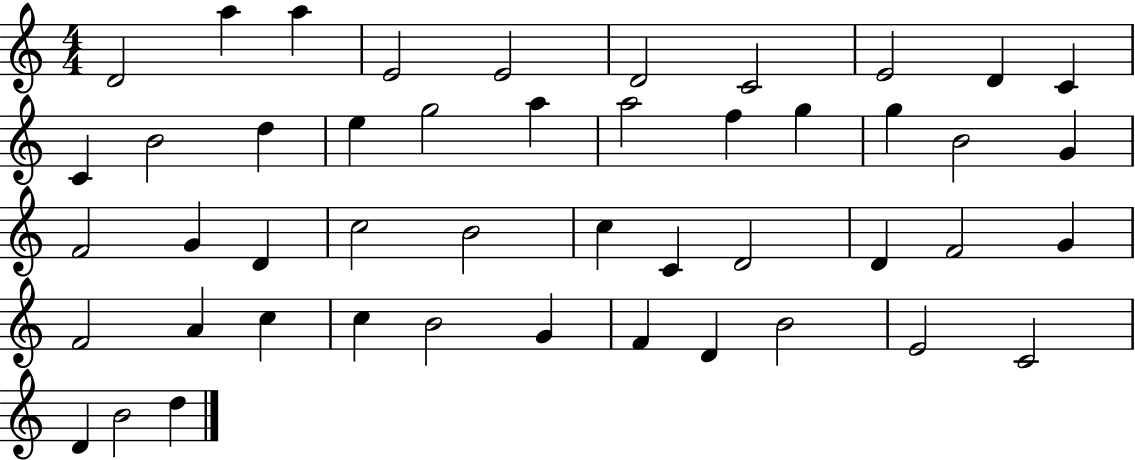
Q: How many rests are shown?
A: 0